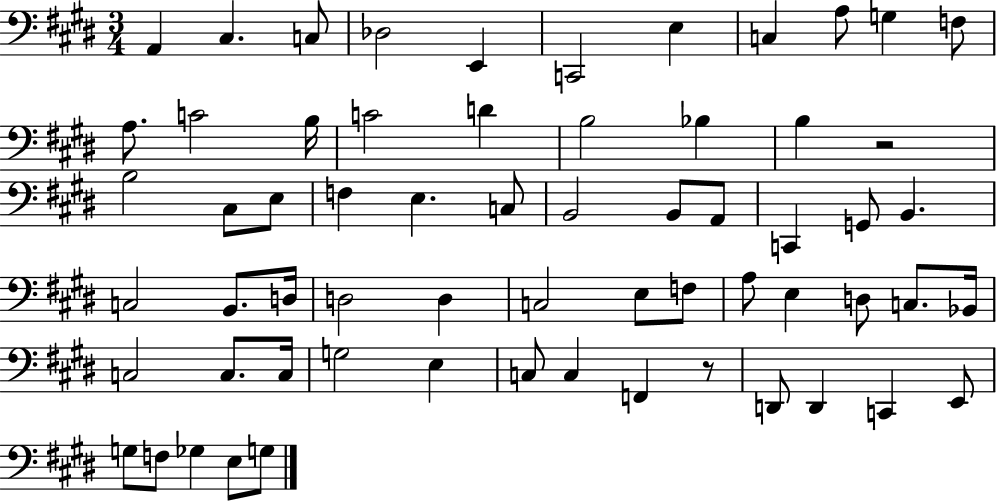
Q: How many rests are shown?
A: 2